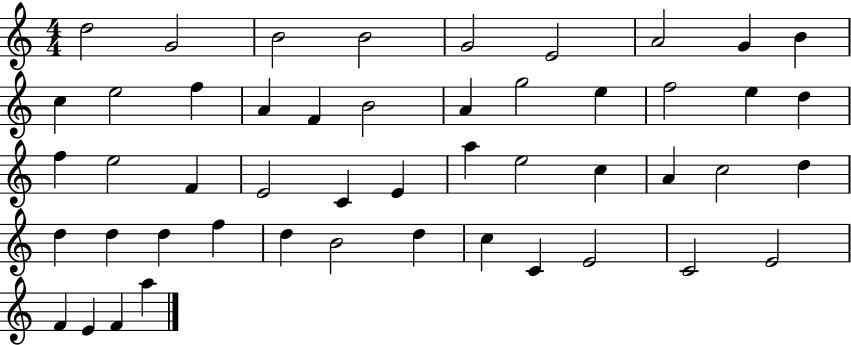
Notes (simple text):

D5/h G4/h B4/h B4/h G4/h E4/h A4/h G4/q B4/q C5/q E5/h F5/q A4/q F4/q B4/h A4/q G5/h E5/q F5/h E5/q D5/q F5/q E5/h F4/q E4/h C4/q E4/q A5/q E5/h C5/q A4/q C5/h D5/q D5/q D5/q D5/q F5/q D5/q B4/h D5/q C5/q C4/q E4/h C4/h E4/h F4/q E4/q F4/q A5/q